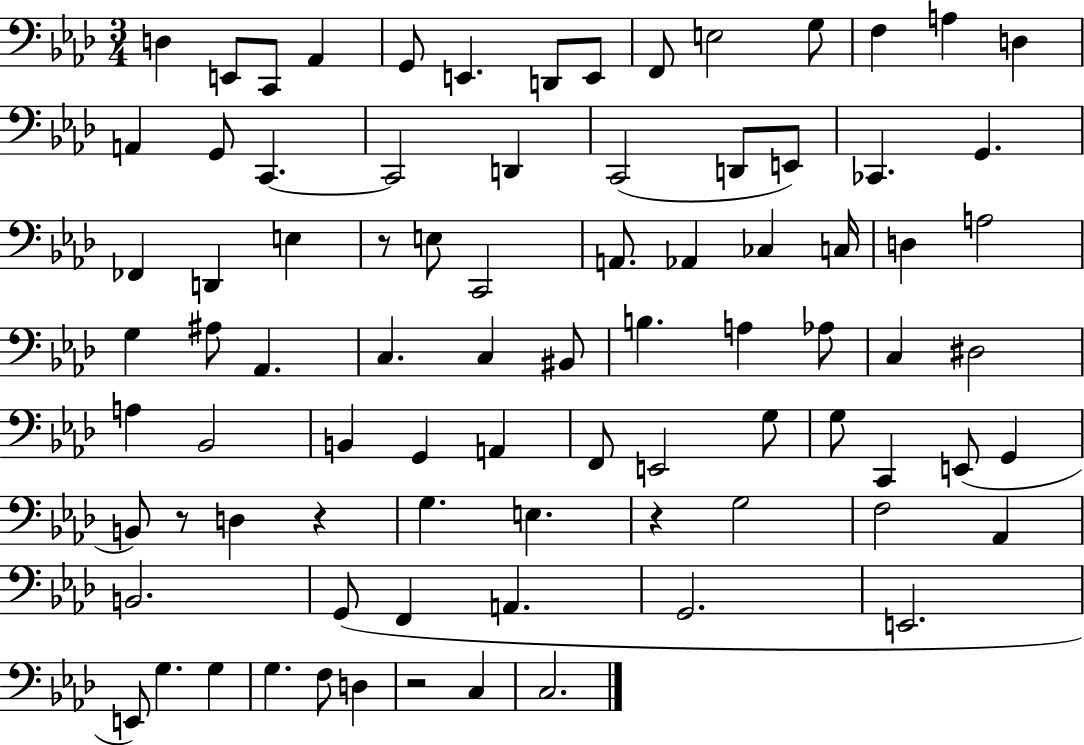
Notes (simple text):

D3/q E2/e C2/e Ab2/q G2/e E2/q. D2/e E2/e F2/e E3/h G3/e F3/q A3/q D3/q A2/q G2/e C2/q. C2/h D2/q C2/h D2/e E2/e Cb2/q. G2/q. Fb2/q D2/q E3/q R/e E3/e C2/h A2/e. Ab2/q Cb3/q C3/s D3/q A3/h G3/q A#3/e Ab2/q. C3/q. C3/q B#2/e B3/q. A3/q Ab3/e C3/q D#3/h A3/q Bb2/h B2/q G2/q A2/q F2/e E2/h G3/e G3/e C2/q E2/e G2/q B2/e R/e D3/q R/q G3/q. E3/q. R/q G3/h F3/h Ab2/q B2/h. G2/e F2/q A2/q. G2/h. E2/h. E2/e G3/q. G3/q G3/q. F3/e D3/q R/h C3/q C3/h.